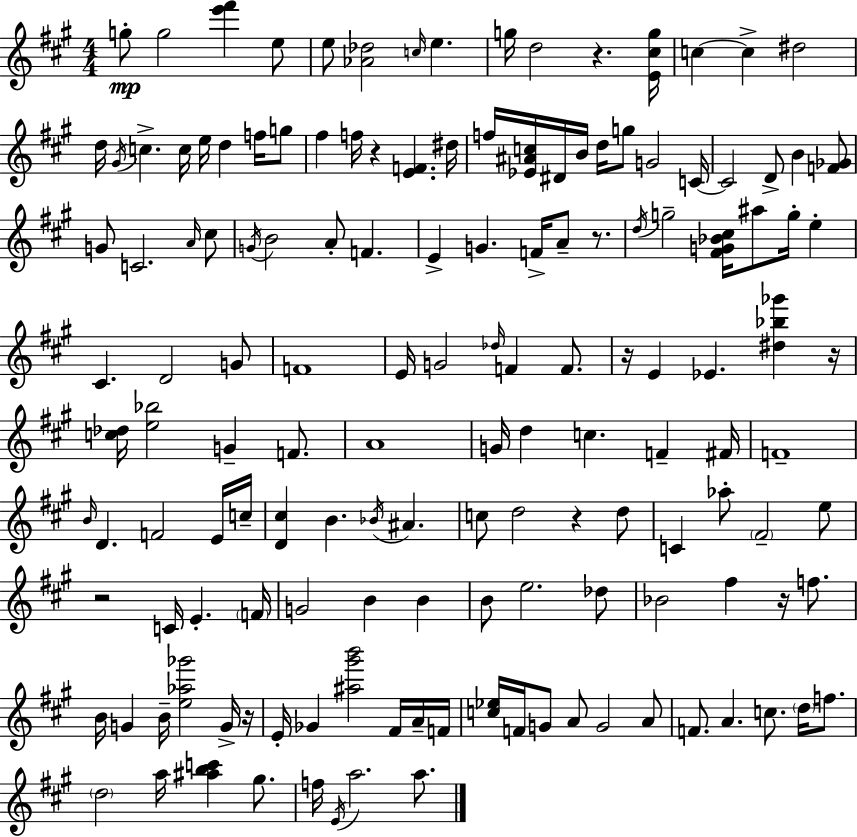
G5/e G5/h [E6,F#6]/q E5/e E5/e [Ab4,Db5]/h {C5/s} E5/q. G5/s D5/h R/q. [E4,C#5,G5]/s C5/q C5/q D#5/h D5/s {G#4/s} C5/q. C5/s E5/s D5/q F5/s G5/e F#5/q F5/s R/q [E4,F4]/q. D#5/s F5/s [Eb4,A#4,C5]/s D#4/s B4/s D5/s G5/e G4/h C4/s C4/h D4/e B4/q [F4,Gb4]/e G4/e C4/h. {A4/s} C#5/e {G4/s} B4/h A4/e F4/q. E4/q G4/q. F4/s A4/e R/e. {D5/s} G5/h [F#4,G4,Bb4,C#5]/s A#5/e G5/s E5/q C#4/q. D4/h G4/e F4/w E4/s G4/h {Db5/s} F4/q F4/e. R/s E4/q Eb4/q. [D#5,Bb5,Gb6]/q R/s [C5,Db5]/s [E5,Bb5]/h G4/q F4/e. A4/w G4/s D5/q C5/q. F4/q F#4/s F4/w {B4/s} D4/q. F4/h E4/s C5/s [D4,C#5]/q B4/q. {Bb4/s} A#4/q. C5/e D5/h R/q D5/e C4/q Ab5/e F#4/h E5/e R/h C4/s E4/q. F4/s G4/h B4/q B4/q B4/e E5/h. Db5/e Bb4/h F#5/q R/s F5/e. B4/s G4/q B4/s [E5,Ab5,Gb6]/h G4/s R/s E4/s Gb4/q [A#5,G#6,B6]/h F#4/s A4/s F4/s [C5,Eb5]/s F4/s G4/e A4/e G4/h A4/e F4/e. A4/q. C5/e. D5/s F5/e. D5/h A5/s [A#5,B5,C6]/q G#5/e. F5/s {E4/s} A5/h. A5/e.